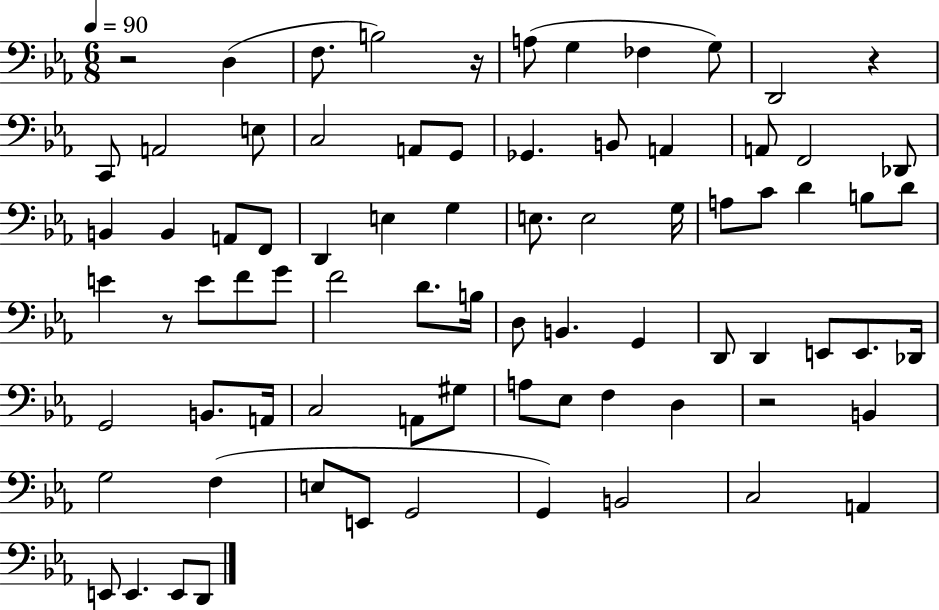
{
  \clef bass
  \numericTimeSignature
  \time 6/8
  \key ees \major
  \tempo 4 = 90
  r2 d4( | f8. b2) r16 | a8( g4 fes4 g8) | d,2 r4 | \break c,8 a,2 e8 | c2 a,8 g,8 | ges,4. b,8 a,4 | a,8 f,2 des,8 | \break b,4 b,4 a,8 f,8 | d,4 e4 g4 | e8. e2 g16 | a8 c'8 d'4 b8 d'8 | \break e'4 r8 e'8 f'8 g'8 | f'2 d'8. b16 | d8 b,4. g,4 | d,8 d,4 e,8 e,8. des,16 | \break g,2 b,8. a,16 | c2 a,8 gis8 | a8 ees8 f4 d4 | r2 b,4 | \break g2 f4( | e8 e,8 g,2 | g,4) b,2 | c2 a,4 | \break e,8 e,4. e,8 d,8 | \bar "|."
}